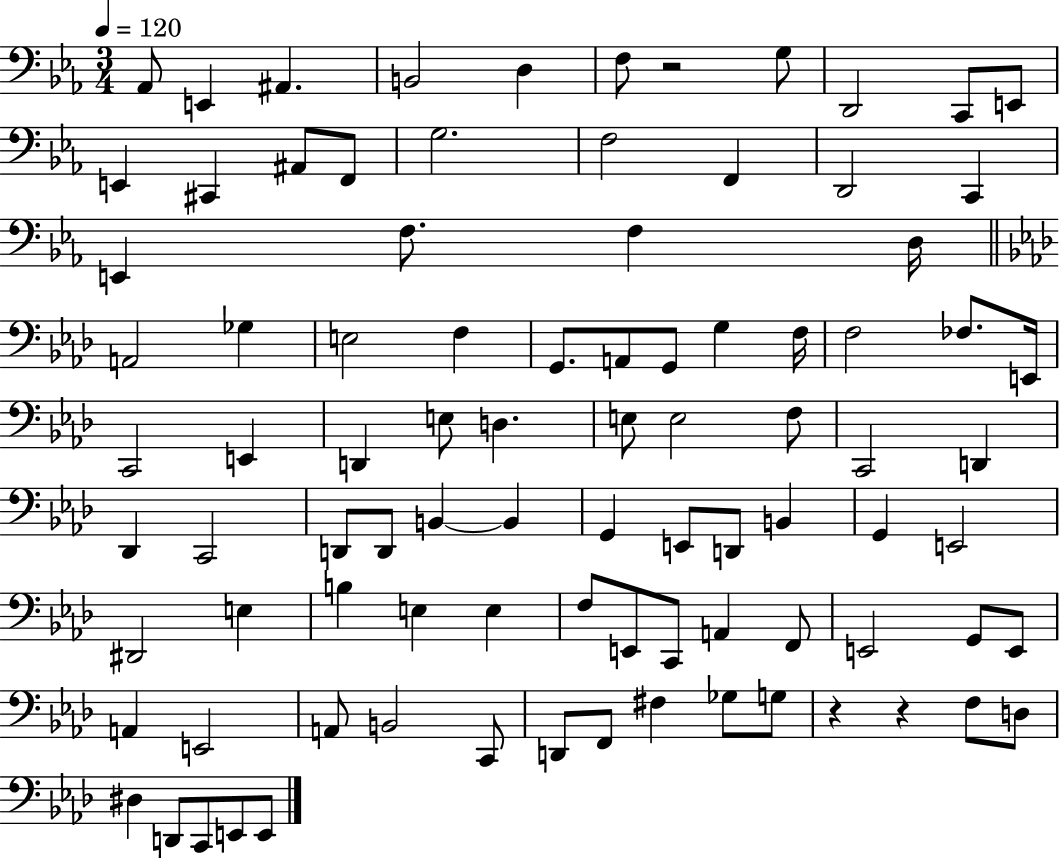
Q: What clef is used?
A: bass